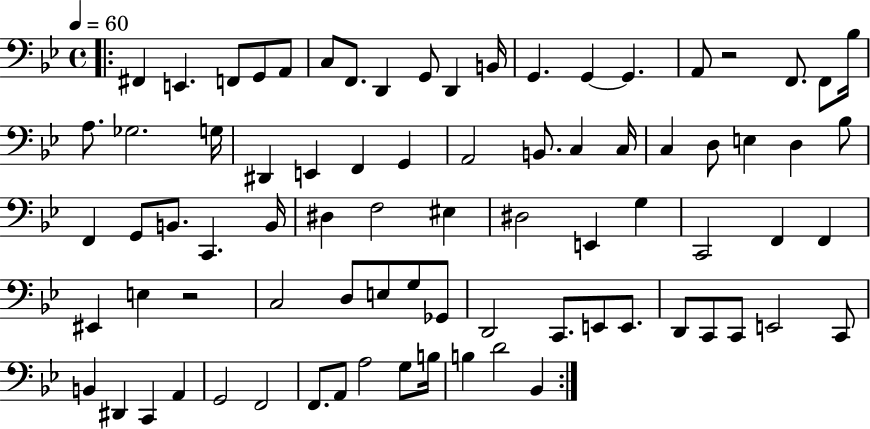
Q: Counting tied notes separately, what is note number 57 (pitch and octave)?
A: C2